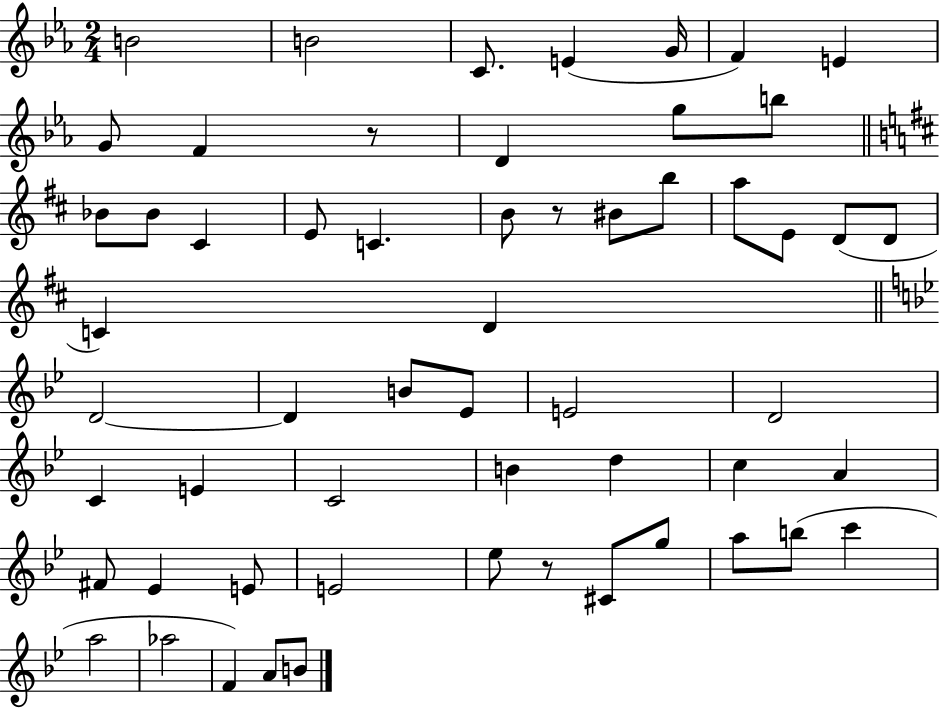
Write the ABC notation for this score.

X:1
T:
M:2/4
L:1/8
K:Eb
=B4 | =B4 | C3/2 (=E2 G/2 | F2) =E2 |
G F2 z | D2 g =b ||
K:Bm
_B _B C2 | E =C3 | B z ^B =b | a E (D D |
=C2) D2 ||
K:Bb
D4- | D2 =B E | =E4 | D4 |
C2 =E2 | C4 | =B2 d2 | c2 A2 |
^F E2 =E | =E4 | e z ^C g | a (=b c'2 |
a4 | _a4 | F2) A =B |]